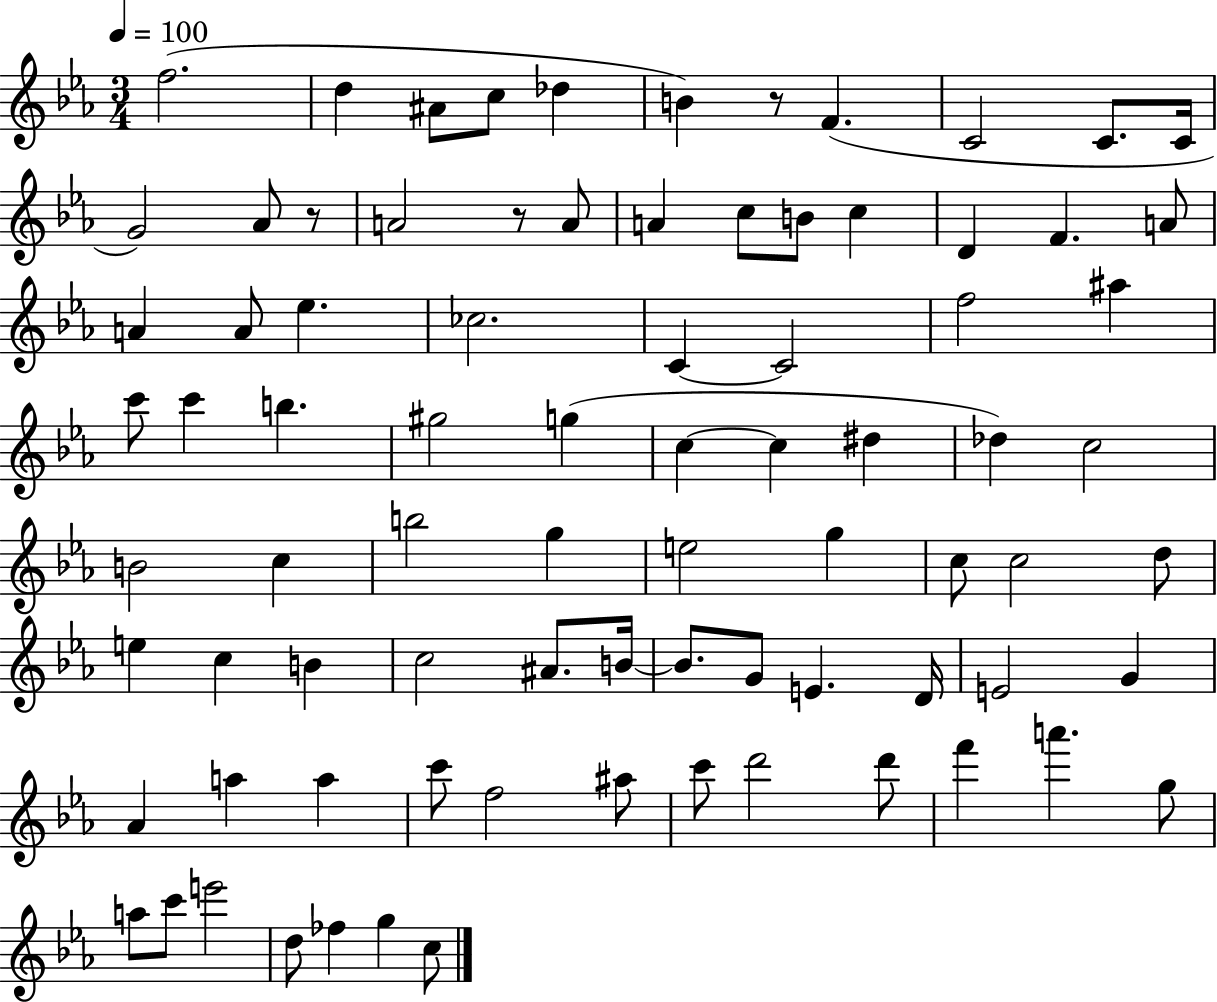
{
  \clef treble
  \numericTimeSignature
  \time 3/4
  \key ees \major
  \tempo 4 = 100
  f''2.( | d''4 ais'8 c''8 des''4 | b'4) r8 f'4.( | c'2 c'8. c'16 | \break g'2) aes'8 r8 | a'2 r8 a'8 | a'4 c''8 b'8 c''4 | d'4 f'4. a'8 | \break a'4 a'8 ees''4. | ces''2. | c'4~ c'2 | f''2 ais''4 | \break c'''8 c'''4 b''4. | gis''2 g''4( | c''4~ c''4 dis''4 | des''4) c''2 | \break b'2 c''4 | b''2 g''4 | e''2 g''4 | c''8 c''2 d''8 | \break e''4 c''4 b'4 | c''2 ais'8. b'16~ | b'8. g'8 e'4. d'16 | e'2 g'4 | \break aes'4 a''4 a''4 | c'''8 f''2 ais''8 | c'''8 d'''2 d'''8 | f'''4 a'''4. g''8 | \break a''8 c'''8 e'''2 | d''8 fes''4 g''4 c''8 | \bar "|."
}